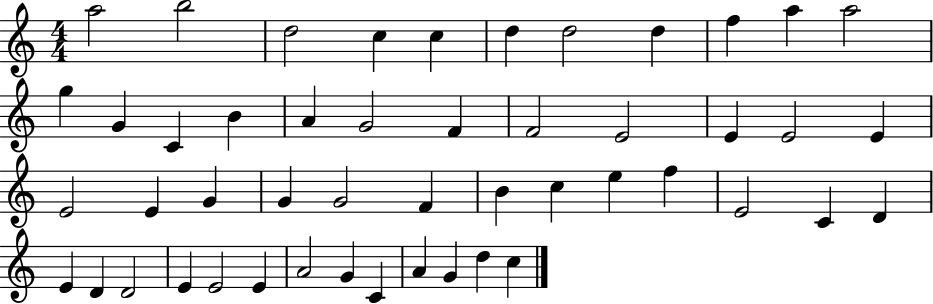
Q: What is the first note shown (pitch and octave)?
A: A5